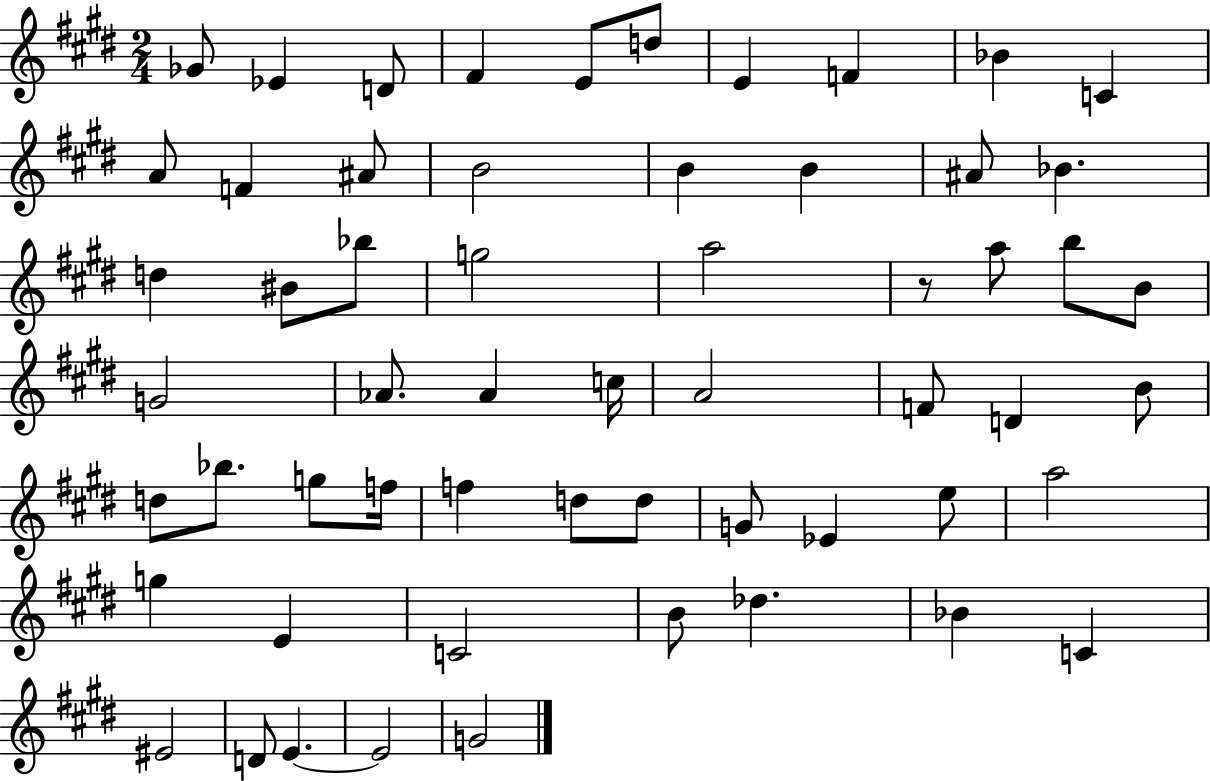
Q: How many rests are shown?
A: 1